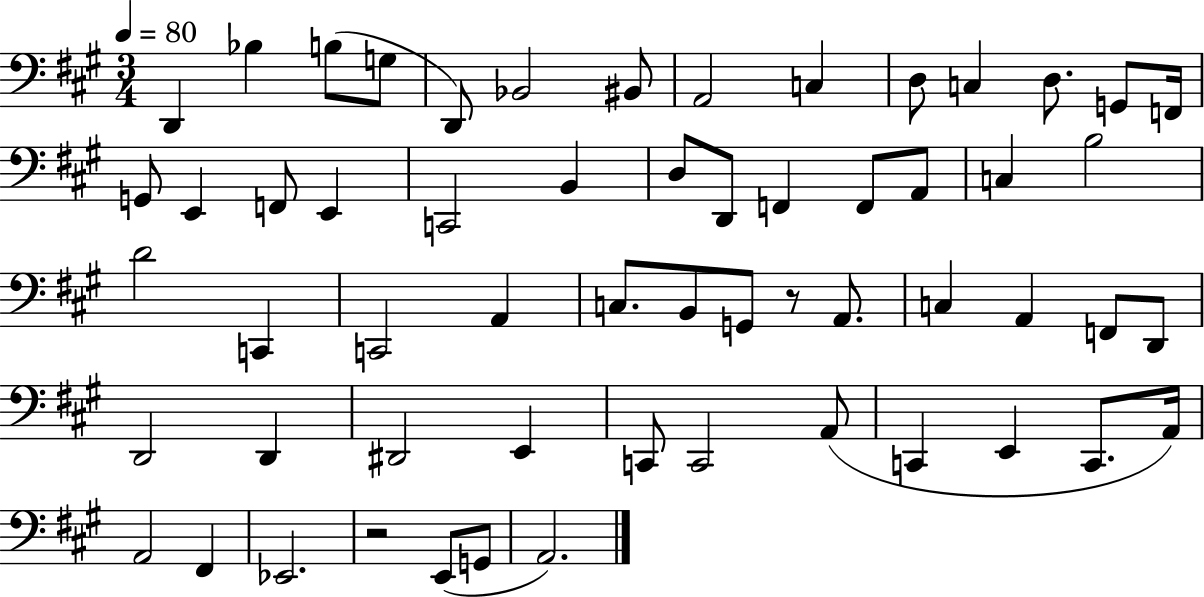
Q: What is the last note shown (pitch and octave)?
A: A2